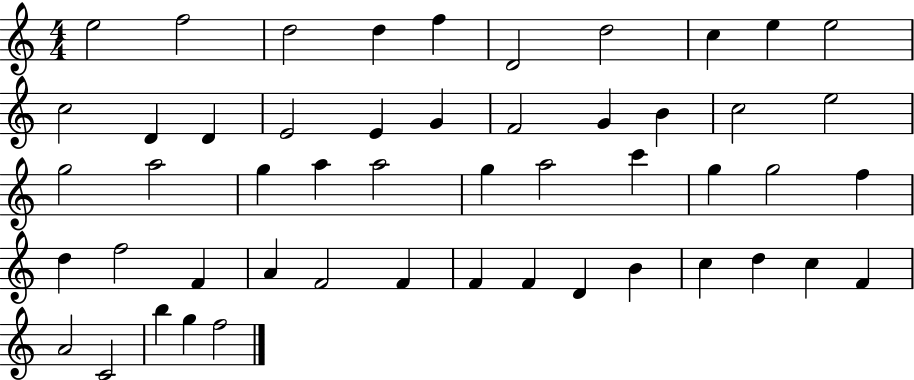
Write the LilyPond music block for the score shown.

{
  \clef treble
  \numericTimeSignature
  \time 4/4
  \key c \major
  e''2 f''2 | d''2 d''4 f''4 | d'2 d''2 | c''4 e''4 e''2 | \break c''2 d'4 d'4 | e'2 e'4 g'4 | f'2 g'4 b'4 | c''2 e''2 | \break g''2 a''2 | g''4 a''4 a''2 | g''4 a''2 c'''4 | g''4 g''2 f''4 | \break d''4 f''2 f'4 | a'4 f'2 f'4 | f'4 f'4 d'4 b'4 | c''4 d''4 c''4 f'4 | \break a'2 c'2 | b''4 g''4 f''2 | \bar "|."
}